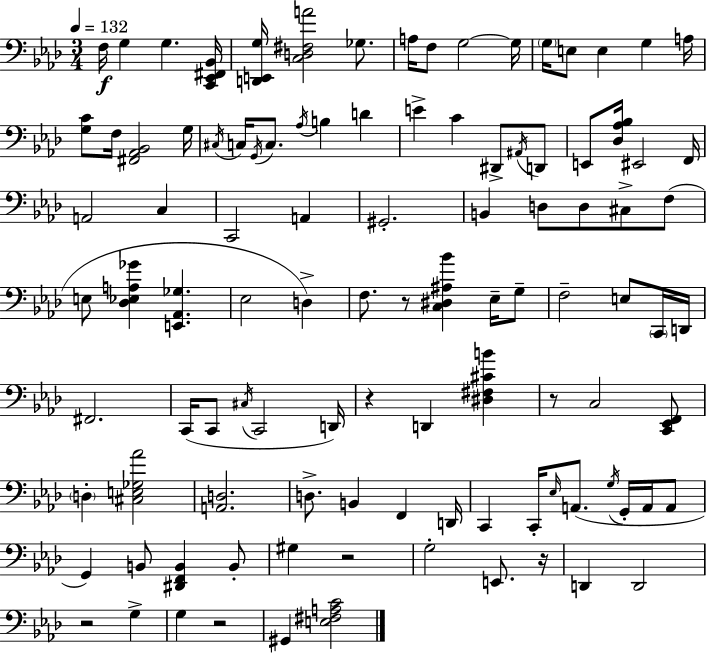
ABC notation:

X:1
T:
M:3/4
L:1/8
Q:1/4=132
K:Fm clef=bass
!f!F,/2 G,2 G,3 [C,,E,,^F,,B,,]/2 | [=D,,=E,,G,]/2 [C,=D,^F,=A]4 _G,3/2 | =A,/2 F, G,4- G,/2 | G,/2 =E, =E,2 G,2 =A,/2 |
[G,C] F,/2 [^F,,A,,B,,]4 G,/2 | {/^C,/2} =C,/2 {/G,,/2} =C,3/2 {/A,/2} =B,2 =D2 | !accent!=E2 C2 !accent!^D,, {/^A,,/2} =D,, | =E,, [D,A,B,]/2 ^E,,4 F,,/2 |
=A,,4 C,2 | C,,4 =A,,2 | .^G,,6 | =B,,2 =D, =D, !accent!^C, (F, |
=E, [D,_E,=A,_G]2 [=E,,_A,,_G,]3 | E,4 !accent!=D,2) | F,3/2 z [C,^D,^A,B]2 !tenuto!E,/2 !tenuto!G, | !tenuto!F,4 =E, C,,/2 =D,,/2 |
^F,,6 | (C,,/2 C,, {/^C,/2} =C,,4 =D,,/2) | z2 =D,,2 [^D,^F,^C=B]2 | z C,4 [C,,E,,F,,] |
.=D,2 [^C,=E,_G,A]4 | [=A,,=D,]6 | !accent!=D,3/2 =B,,2 F,,2 =D,,/2 | C,,2 .C,,/2 {E,/2} (=A,,3/2 {/G,/2} .G,,/2 =A,,/2 =A,, |
G,,2) =B,, [^D,,F,,=B,,]2 .=B,, | ^G,2 z4 | .G,4 =E,,3/2 z/2 | =D,,2 =D,,4 |
z4 !accent!G,2 | G,2 z4 | ^G,,2 [=E,^F,=A,C]4 |]